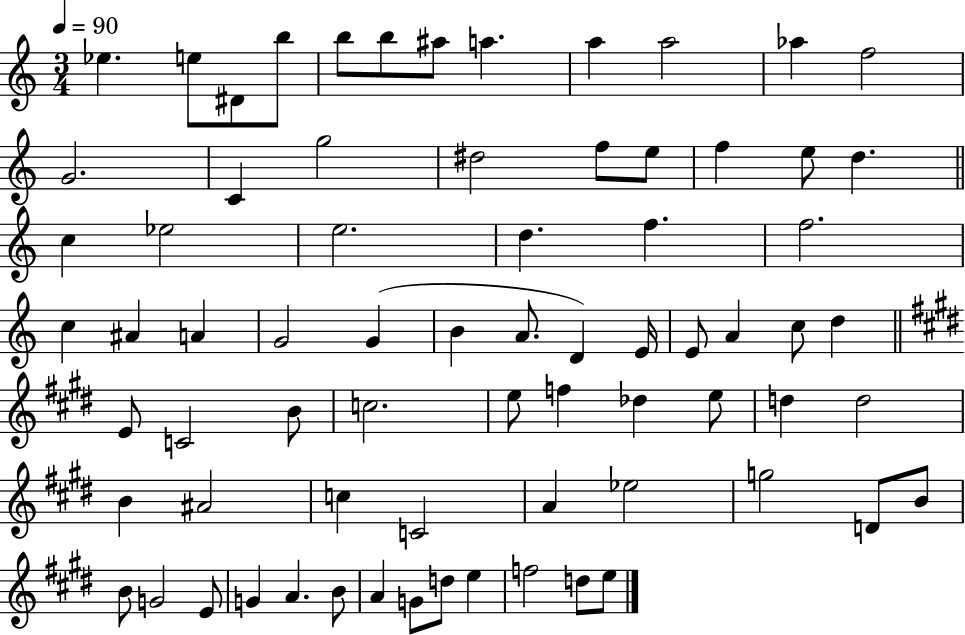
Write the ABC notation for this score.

X:1
T:
M:3/4
L:1/8
Q:1/4=90
K:C
_e3 =e ^D b | b b ^a =a3 | a2 a4 | _a2 f4 |
G6 | C2 g4 | ^d4 f e | f2 e d3 ||
K:Am
c2 _e4 | e6 | d3 f3 | f6 |
c2 ^A2 =A2 | G4 (G2 | B2 A3/2 D2) E/2 | E A2 c d2 ||
K:E
E =C4 B | =c6 | e =f2 _d2 e | =d2 =d4 |
B2 ^A4 | =c2 =C4 | A2 _e4 | =g4 =D B |
B =G4 E | =G2 A3 B | A2 =G =d e2 | =f4 =d e |]